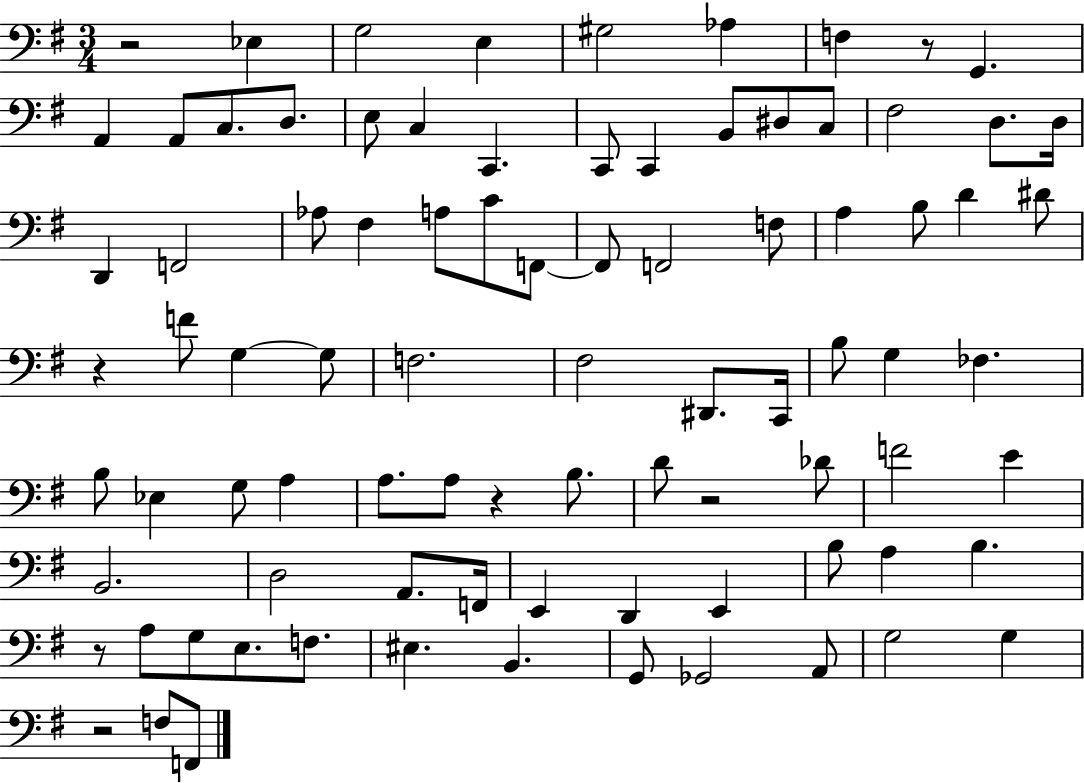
R/h Eb3/q G3/h E3/q G#3/h Ab3/q F3/q R/e G2/q. A2/q A2/e C3/e. D3/e. E3/e C3/q C2/q. C2/e C2/q B2/e D#3/e C3/e F#3/h D3/e. D3/s D2/q F2/h Ab3/e F#3/q A3/e C4/e F2/e F2/e F2/h F3/e A3/q B3/e D4/q D#4/e R/q F4/e G3/q G3/e F3/h. F#3/h D#2/e. C2/s B3/e G3/q Fb3/q. B3/e Eb3/q G3/e A3/q A3/e. A3/e R/q B3/e. D4/e R/h Db4/e F4/h E4/q B2/h. D3/h A2/e. F2/s E2/q D2/q E2/q B3/e A3/q B3/q. R/e A3/e G3/e E3/e. F3/e. E#3/q. B2/q. G2/e Gb2/h A2/e G3/h G3/q R/h F3/e F2/e